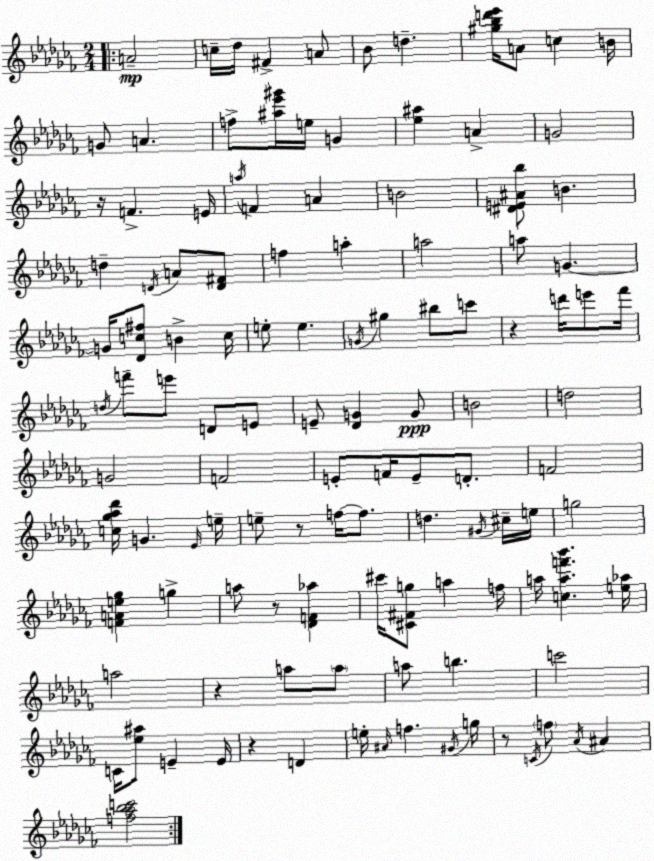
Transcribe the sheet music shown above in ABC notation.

X:1
T:
M:2/4
L:1/8
K:Abm
|: !mp!!tenuto!=A4 | !tenuto!=c/2 d/2 !accent!^F2 =A | B !tenuto!=d3 | [^gb=d'e']/2 =A =c2 =B/2 |
=G =A3 | !accent!=f [^ae'^g']/2 =e/2 =G2 | [e^a]2 !accent!=A2 | =G4 |
z/2 !accent!=F3 =E/2 | {/=a/2} =F2 =A2 | =B4 | [^D=E^Ab] =B3 |
!tenuto!=d2 {/=D/2} =A [=D^F] | =f2 .=a2 | =a4 | =a =G3- |
=G/2 [D=c^f] !accent!=B2 =c/2 | .=e =e3 | {/=G/2} ^g2 ^b =c' | z2 =d'/2 =e' f'/2 |
{/=d/2} !tenuto!=f' =e' =D =E | !tenuto!=E [D=G]2 !ppp!=G | =B4 | =d4 |
=G4 | =F4 | .=E =F/2 !tenuto!=E .=D3/2 | =F4 |
[=cgad']/2 =G3 {E/2} !tenuto!=e/2 | !tenuto!=e z =f/2- =f3/2 | =d3 {/^G/2} !tenuto!^c/2 =e/2 | =g4 |
[=F=A=eg]2 !accent!=g2 | =a z [D=F_a]2 | ^c'/2 [^C^F=g] =a2 =f/2 | =a/2 [=c=a=f'b']3 [=e_a]/2 |
=a4 | z2 =a =a | =a =b3 | =c'4 |
=C/2 [e^a] !tenuto!=E2 =E/2 | z2 =D2 | .=e/2 {^A/2} =f3 {/^G/2} =g/2 | z {/=C/2} =f {/A/2} ^A2 |
[=fab=c']4 :|